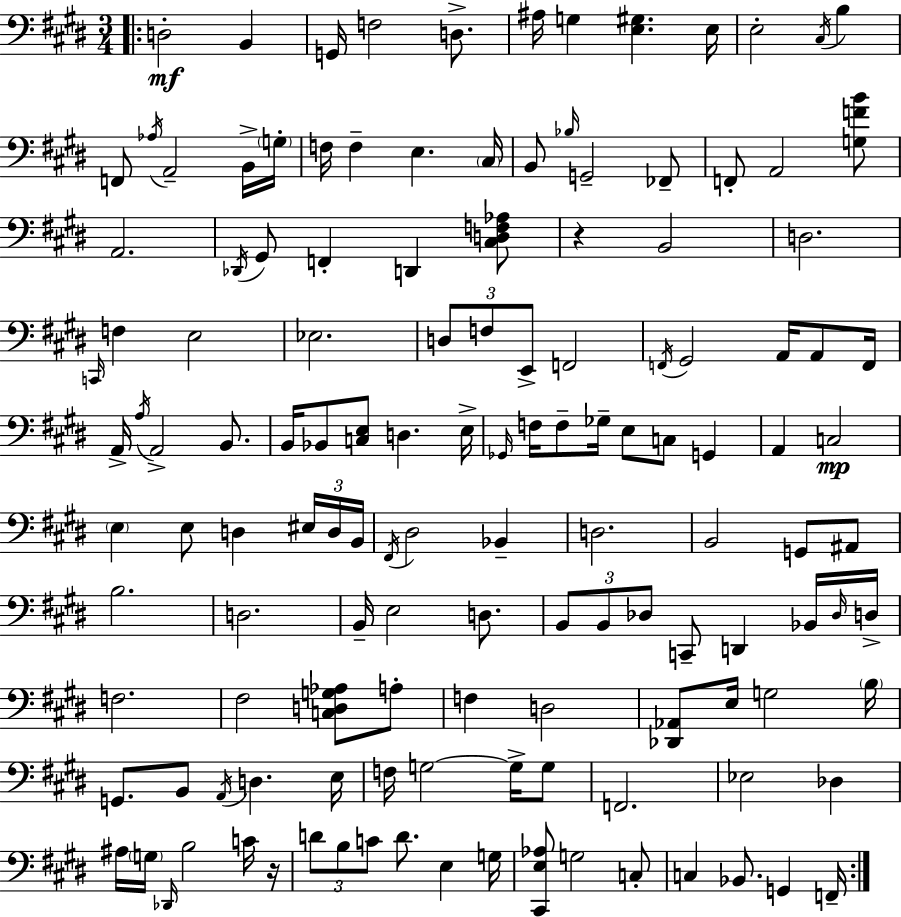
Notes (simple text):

D3/h B2/q G2/s F3/h D3/e. A#3/s G3/q [E3,G#3]/q. E3/s E3/h {C#3/s} B3/q F2/e {Ab3/s} A2/h B2/s G3/s F3/s F3/q E3/q. C#3/s B2/e {Bb3/s} G2/h Fb2/e F2/e A2/h [G3,F4,B4]/e A2/h. {Db2/s} G#2/e F2/q D2/q [C#3,D3,F3,Ab3]/e R/q B2/h D3/h. {C2/s} F3/q E3/h Eb3/h. 3(D3/e F3/e E2/e) F2/h {F2/s} G#2/h A2/s A2/e F2/s A2/s {A3/s} A2/h B2/e. B2/s Bb2/e [C3,E3]/e D3/q. E3/s {Gb2/s} F3/s F3/e Gb3/s E3/e C3/e G2/q A2/q C3/h E3/q E3/e D3/q 3(E#3/s D3/s B2/s) {F#2/s} D#3/h Bb2/q D3/h. B2/h G2/e A#2/e B3/h. D3/h. B2/s E3/h D3/e. 3(B2/e B2/e Db3/e) C2/e D2/q Bb2/s {Db3/s} D3/s F3/h. F#3/h [C3,D3,G3,Ab3]/e A3/e F3/q D3/h [Db2,Ab2]/e E3/s G3/h B3/s G2/e. B2/e {A2/s} D3/q. E3/s F3/s G3/h G3/s G3/e F2/h. Eb3/h Db3/q A#3/s G3/s {Db2/s} B3/h C4/s R/s 3(D4/e B3/e C4/e) D4/e. E3/q G3/s [C#2,E3,Ab3]/e G3/h C3/e C3/q Bb2/e. G2/q F2/s